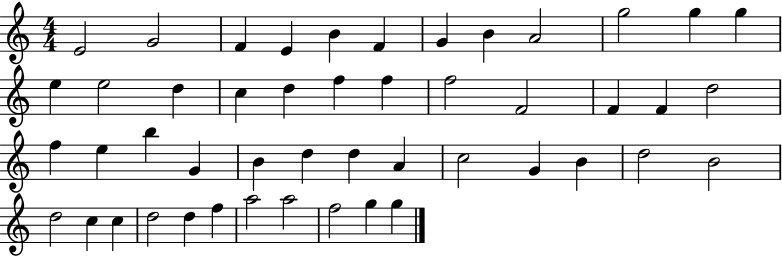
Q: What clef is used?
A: treble